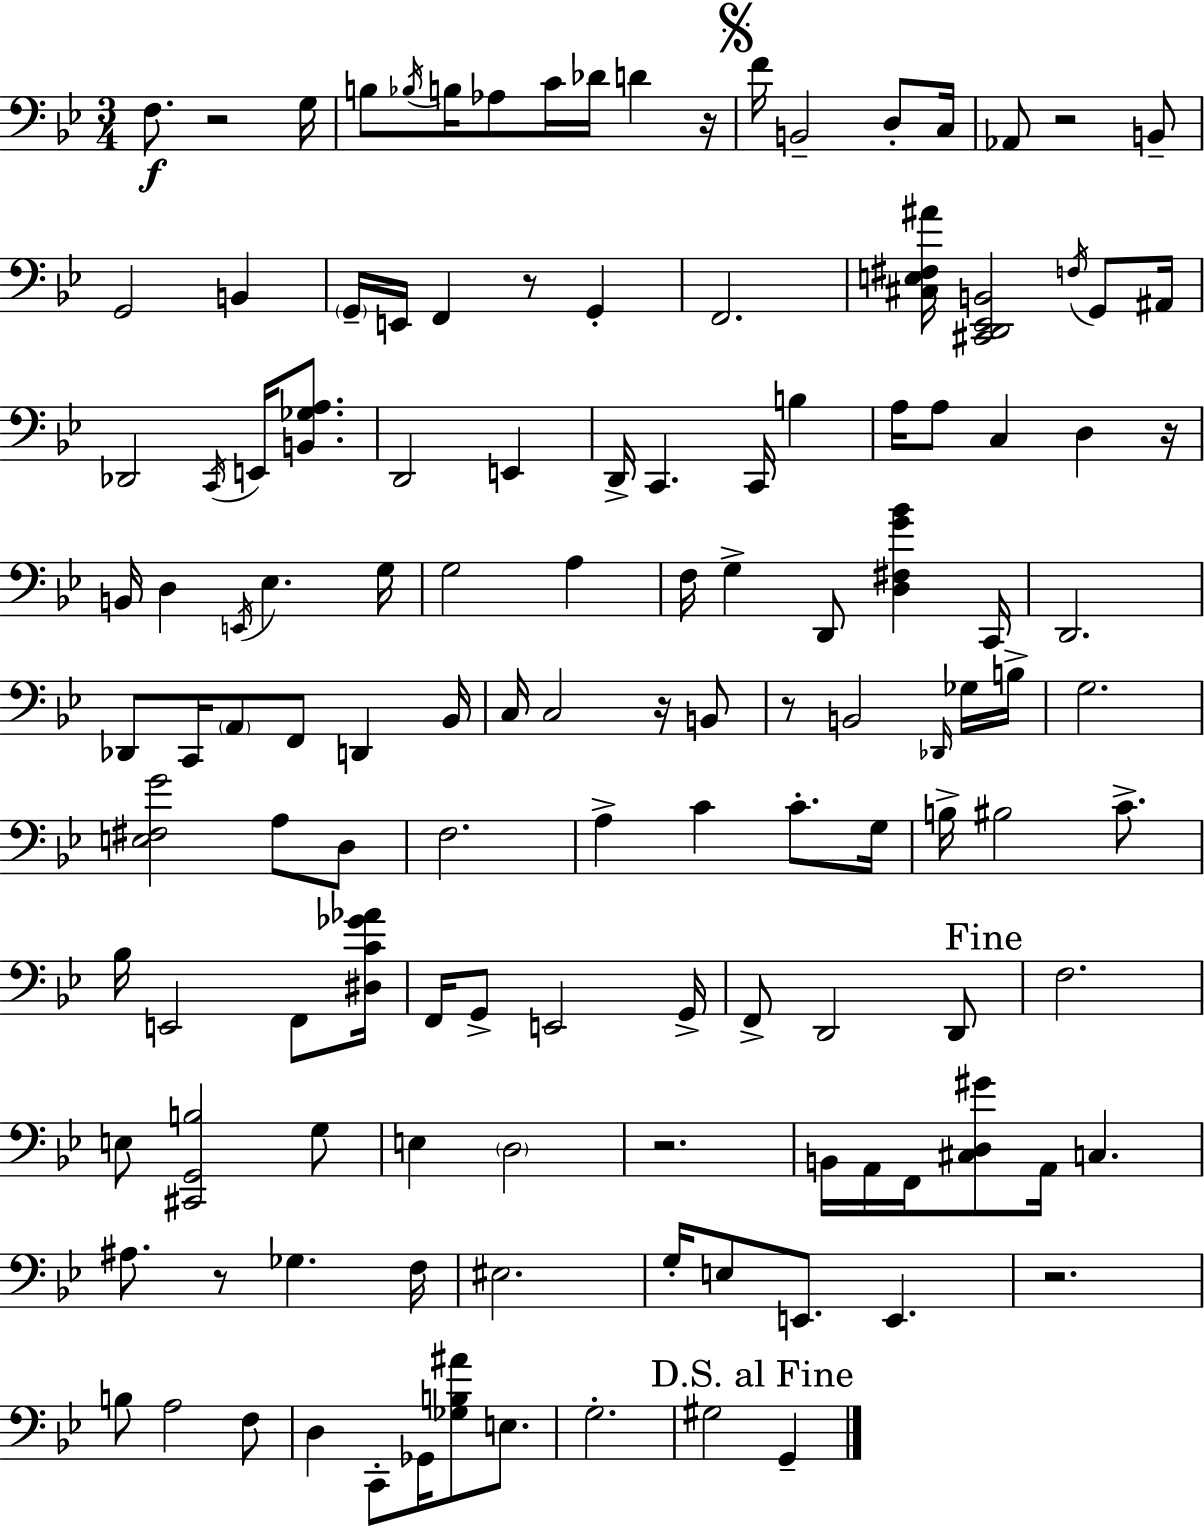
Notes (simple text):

F3/e. R/h G3/s B3/e {Bb3/s} B3/s Ab3/e C4/s Db4/s D4/q R/s F4/s B2/h D3/e C3/s Ab2/e R/h B2/e G2/h B2/q G2/s E2/s F2/q R/e G2/q F2/h. [C#3,E3,F#3,A#4]/s [C#2,D2,Eb2,B2]/h {F3/s} G2/e A#2/s Db2/h {C2/s} E2/s [B2,Gb3,A3]/e. D2/h E2/q D2/s C2/q. C2/s B3/q A3/s A3/e C3/q D3/q R/s B2/s D3/q {E2/s} Eb3/q. G3/s G3/h A3/q F3/s G3/q D2/e [D3,F#3,G4,Bb4]/q C2/s D2/h. Db2/e C2/s A2/e F2/e D2/q Bb2/s C3/s C3/h R/s B2/e R/e B2/h {Db2/s} Gb3/s B3/s G3/h. [E3,F#3,G4]/h A3/e D3/e F3/h. A3/q C4/q C4/e. G3/s B3/s B#3/h C4/e. Bb3/s E2/h F2/e [D#3,C4,Gb4,Ab4]/s F2/s G2/e E2/h G2/s F2/e D2/h D2/e F3/h. E3/e [C#2,G2,B3]/h G3/e E3/q D3/h R/h. B2/s A2/s F2/s [C#3,D3,G#4]/e A2/s C3/q. A#3/e. R/e Gb3/q. F3/s E#3/h. G3/s E3/e E2/e. E2/q. R/h. B3/e A3/h F3/e D3/q C2/e Gb2/s [Gb3,B3,A#4]/e E3/e. G3/h. G#3/h G2/q